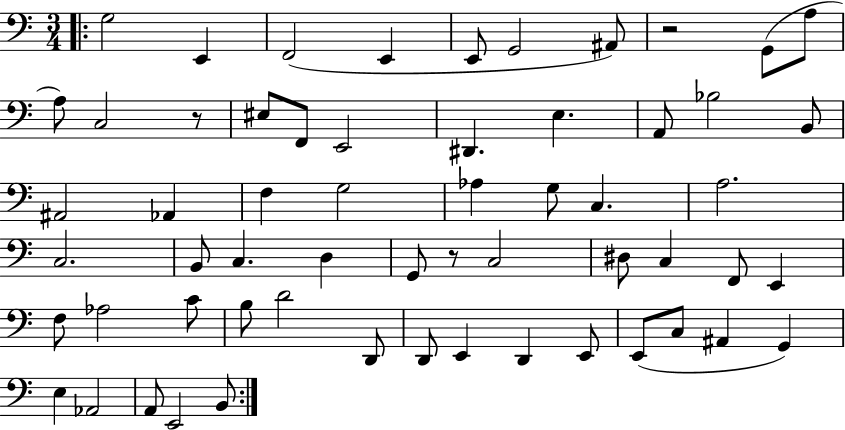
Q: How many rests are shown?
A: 3